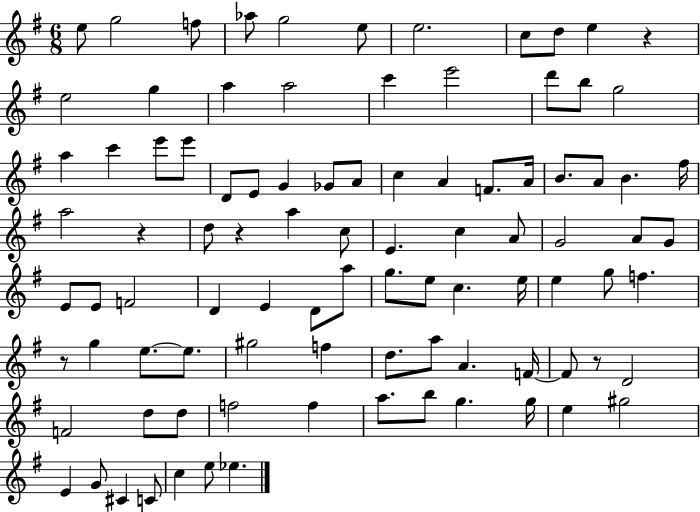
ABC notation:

X:1
T:
M:6/8
L:1/8
K:G
e g4 =f | _a g4 e | e6 | c d e2 z2 |
e4 g2 | a2 a4 | c'2 e'4 | d' b g4 |
a2 c'2 e' e' | D E G2 _G A | c2 A2 =F3/2 A/2 | B3/2 A B3 f/2 |
a4 z2 | d z2 a2 c | E3 c2 A | G4 A G |
E E =F4 | D2 E2 D a | g3/2 e c3 e/2 | e2 g =f3 |
z g2 e3/2- e3/2 | ^g4 =f2 | d3/2 a A3 =F/2- | =F z D4 |
=F4 d d | =f4 =f2 | a3/2 b g3 g/2 | e2 ^g4 |
E2 G ^C2 =C | c2 e _e3 |]